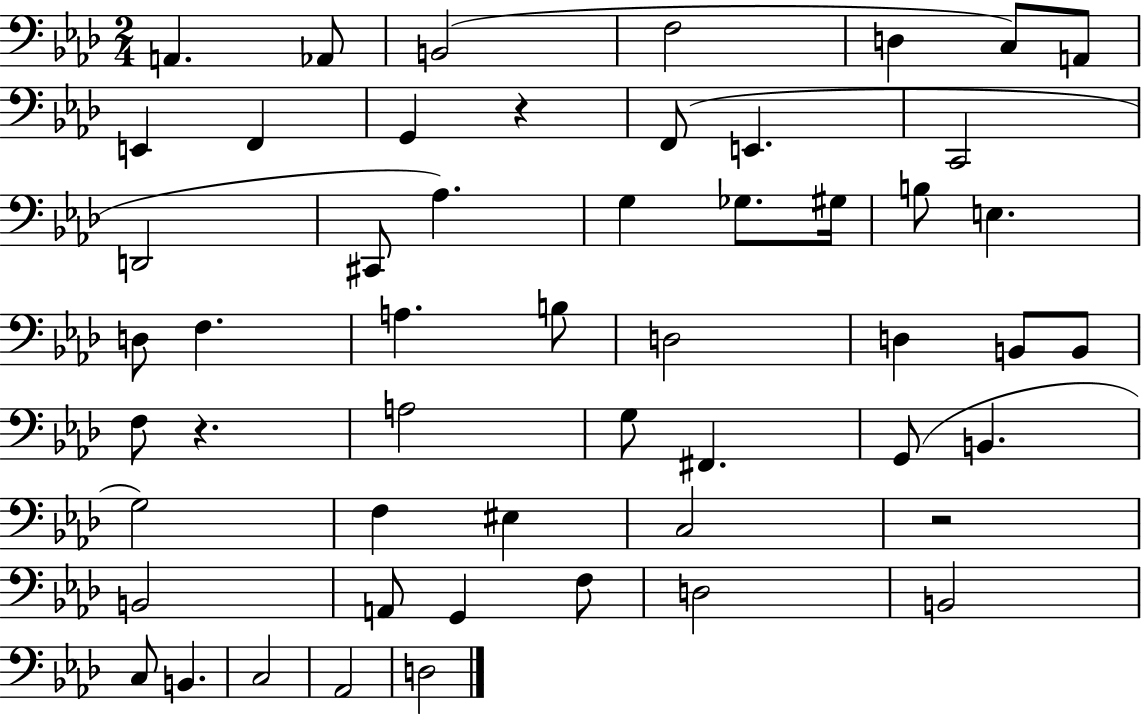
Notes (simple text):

A2/q. Ab2/e B2/h F3/h D3/q C3/e A2/e E2/q F2/q G2/q R/q F2/e E2/q. C2/h D2/h C#2/e Ab3/q. G3/q Gb3/e. G#3/s B3/e E3/q. D3/e F3/q. A3/q. B3/e D3/h D3/q B2/e B2/e F3/e R/q. A3/h G3/e F#2/q. G2/e B2/q. G3/h F3/q E#3/q C3/h R/h B2/h A2/e G2/q F3/e D3/h B2/h C3/e B2/q. C3/h Ab2/h D3/h